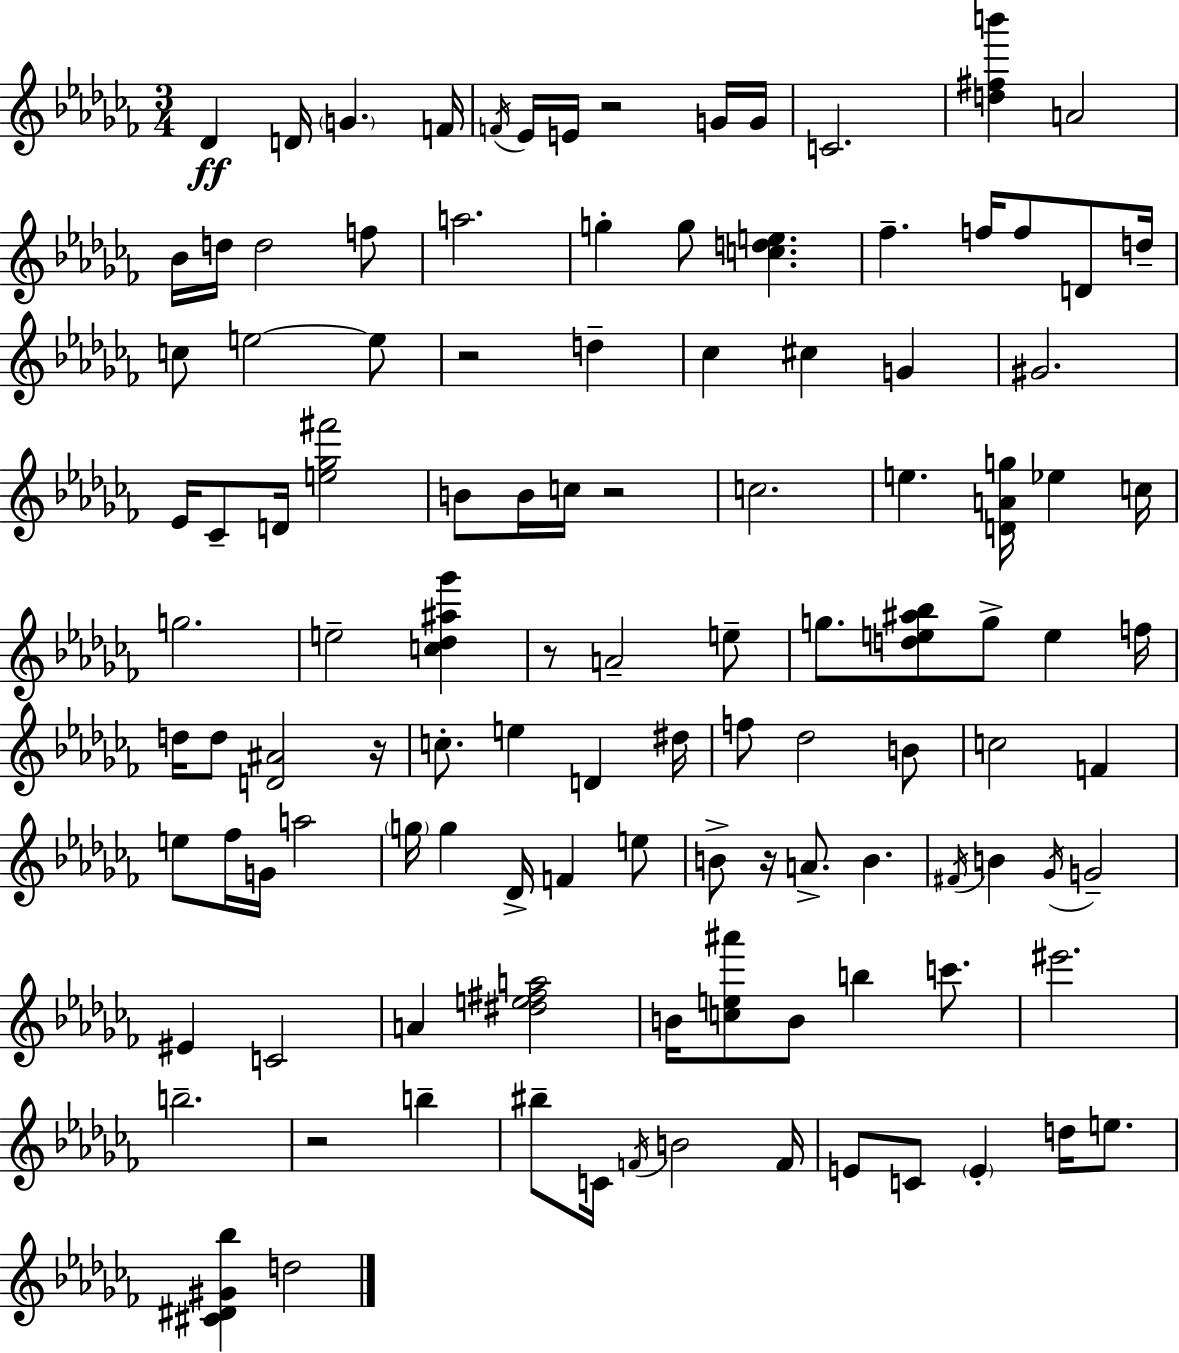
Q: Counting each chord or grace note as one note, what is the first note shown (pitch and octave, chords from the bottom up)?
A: Db4